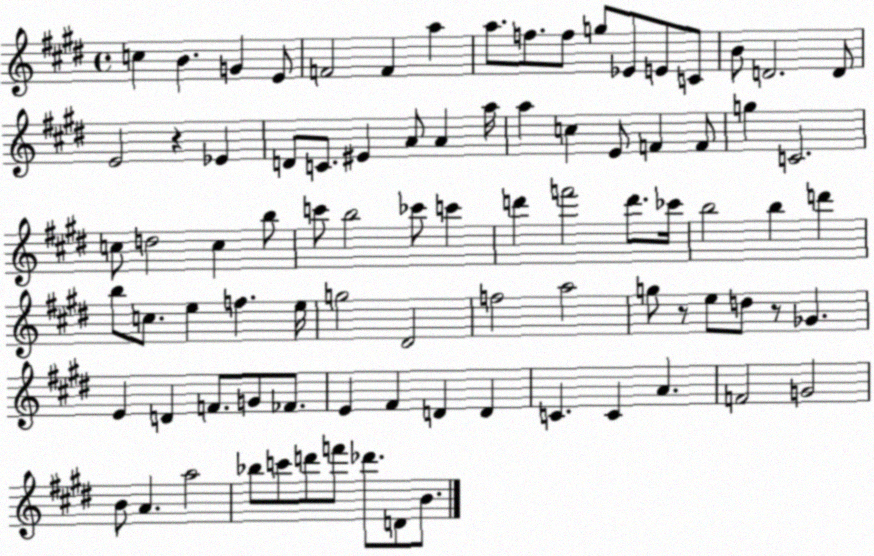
X:1
T:
M:C
L:1/8
K:E
=c2 B3 =G2 E | =F4 =F2 a2 | a3/2 =f3/2 =f =g _E =E =C | B =D6 =D |
E4 z2 _E2 | =D =C3/2 ^E2 A A2 a/2 | a2 =c2 E =F2 =F | =g2 =C6 |
=c =d4 =c2 b | =c' b4 _c' =c'2 | =d'2 =f'4 =d'3/2 _c'/2 | b4 b2 =d'2 |
b =c3/2 e2 =f3 e/2 | =g4 D4 | =f4 a4 | =g z e =d z _G3 |
E2 =D2 =F3/2 =G _F3/2 | E2 F2 =D2 =D2 | =C3 =C2 A3 | =F4 =G4 |
B A3 a4 | _b =c' =d' =f' _d'3/2 =D =B3/2 |]